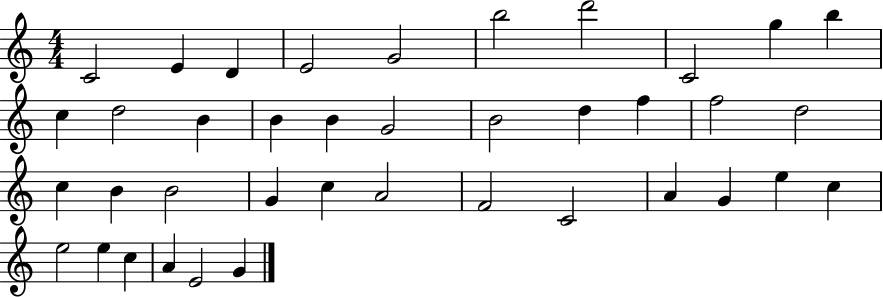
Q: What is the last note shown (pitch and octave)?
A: G4